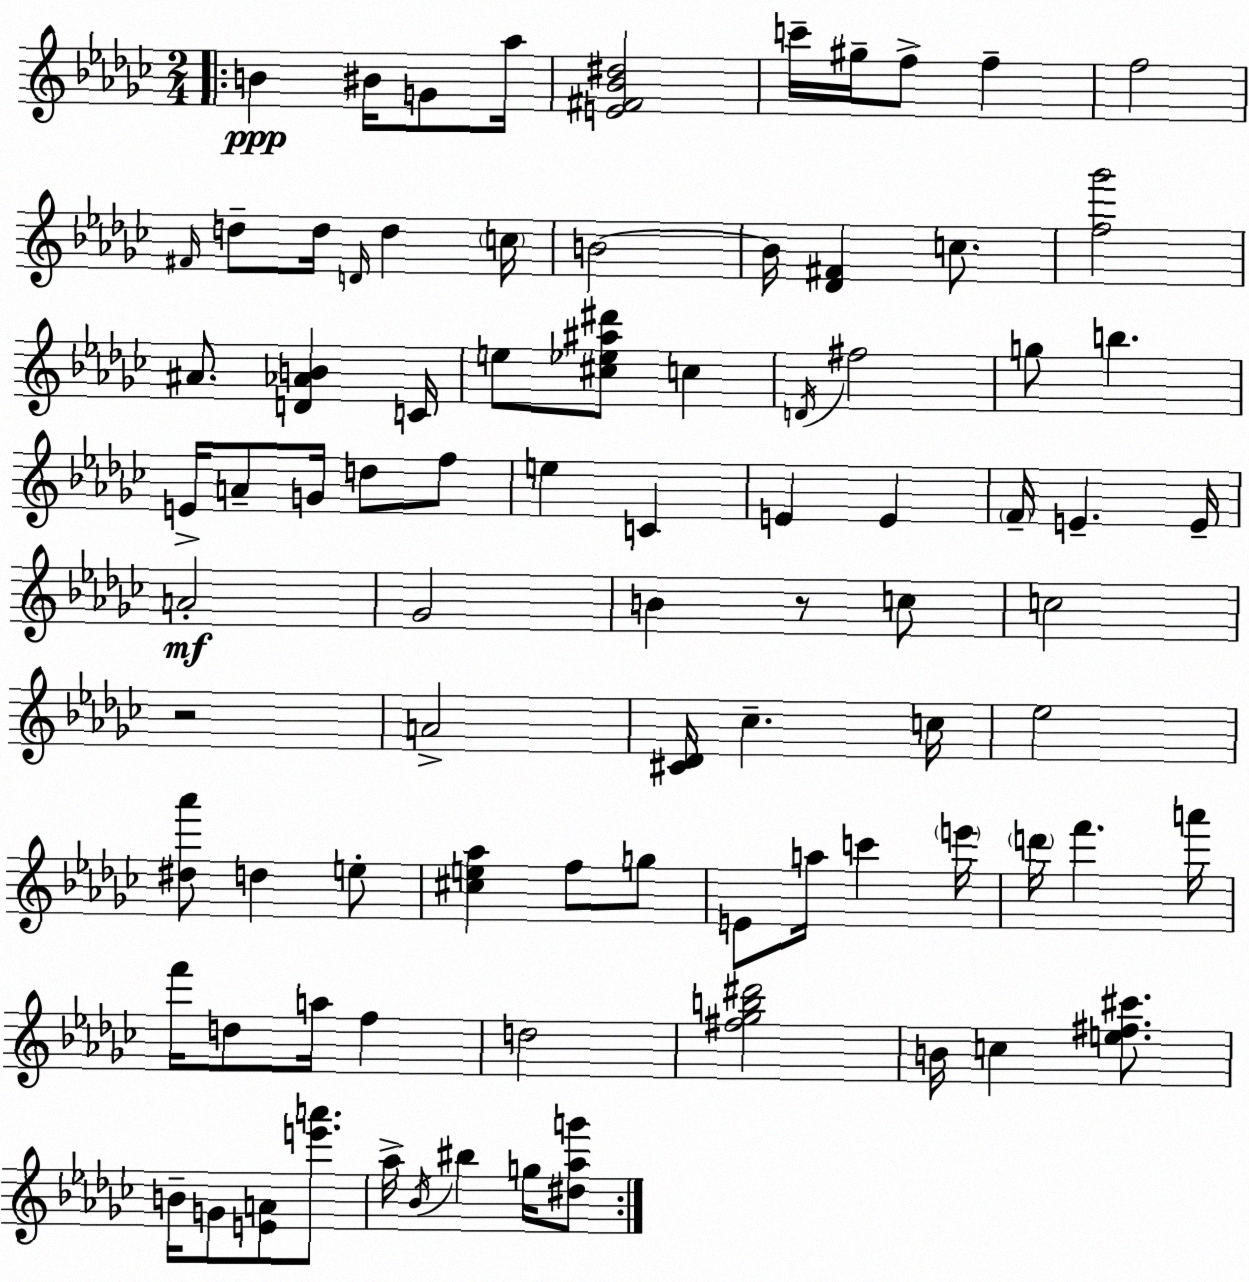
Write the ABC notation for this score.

X:1
T:
M:2/4
L:1/8
K:Ebm
|: !ppp!=B2 ^B/2 =G a/2 | [=E^FB^d]4 | !tenuto!=c'/2 !tenuto!^g/2 !accent!f !tenuto!f2 | f4 |
{^F/2} !tenuto!=d =d/2 {=D/2} =d2 =c/2 | =B4- | =B/2 [D^F]2 =c3/2 | [fg']4 |
^A3/2 [=D_A=B]2 =C/2 | =e [^c_e^a^d'] =c2 | {/=D/2} ^f4 | =g =b3 |
!accent!=E/2 !tenuto!=A =G/2 =d f | =e2 =C2 | =E2 =E2 | !tenuto!F/2 !tenuto!=E3 !tenuto!=E/2 |
!mf!.=A4 | G4 | =B2 z =c | =c4 |
z4 | !accent!=A4 | [^CD]/2 !tenuto!_c3 =c/2 | e4 |
[^da'] =d2 .=e | [^c=ea]2 f =g | =E =a/2 =c'2 =e'/2 | =d'/2 f'3 =a'/2 |
f'/2 =d =a/2 f2 | =d4 | [^fg=b^d']4 | =B/2 =c2 [=e^f^c']3/2 |
!tenuto!=B/2 =G [=E=A] [=e'=a']3/2 | !accent!a/2 {/B/2} ^b2 =g/2 [^da=g'] :|